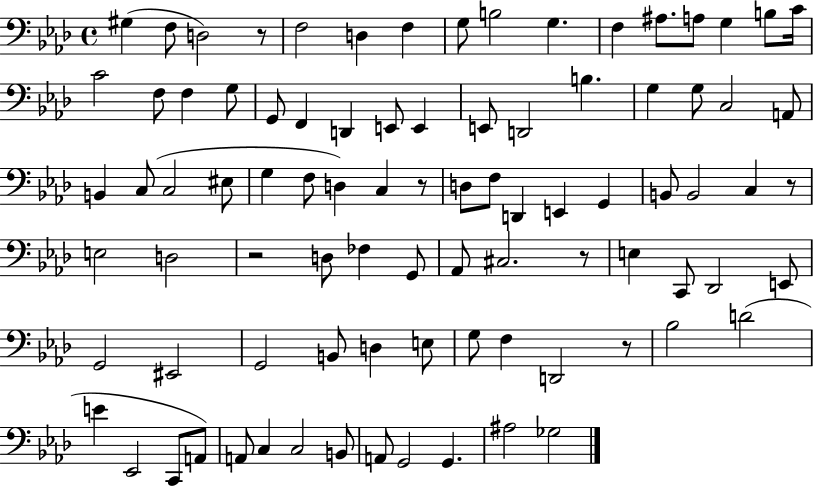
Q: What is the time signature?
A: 4/4